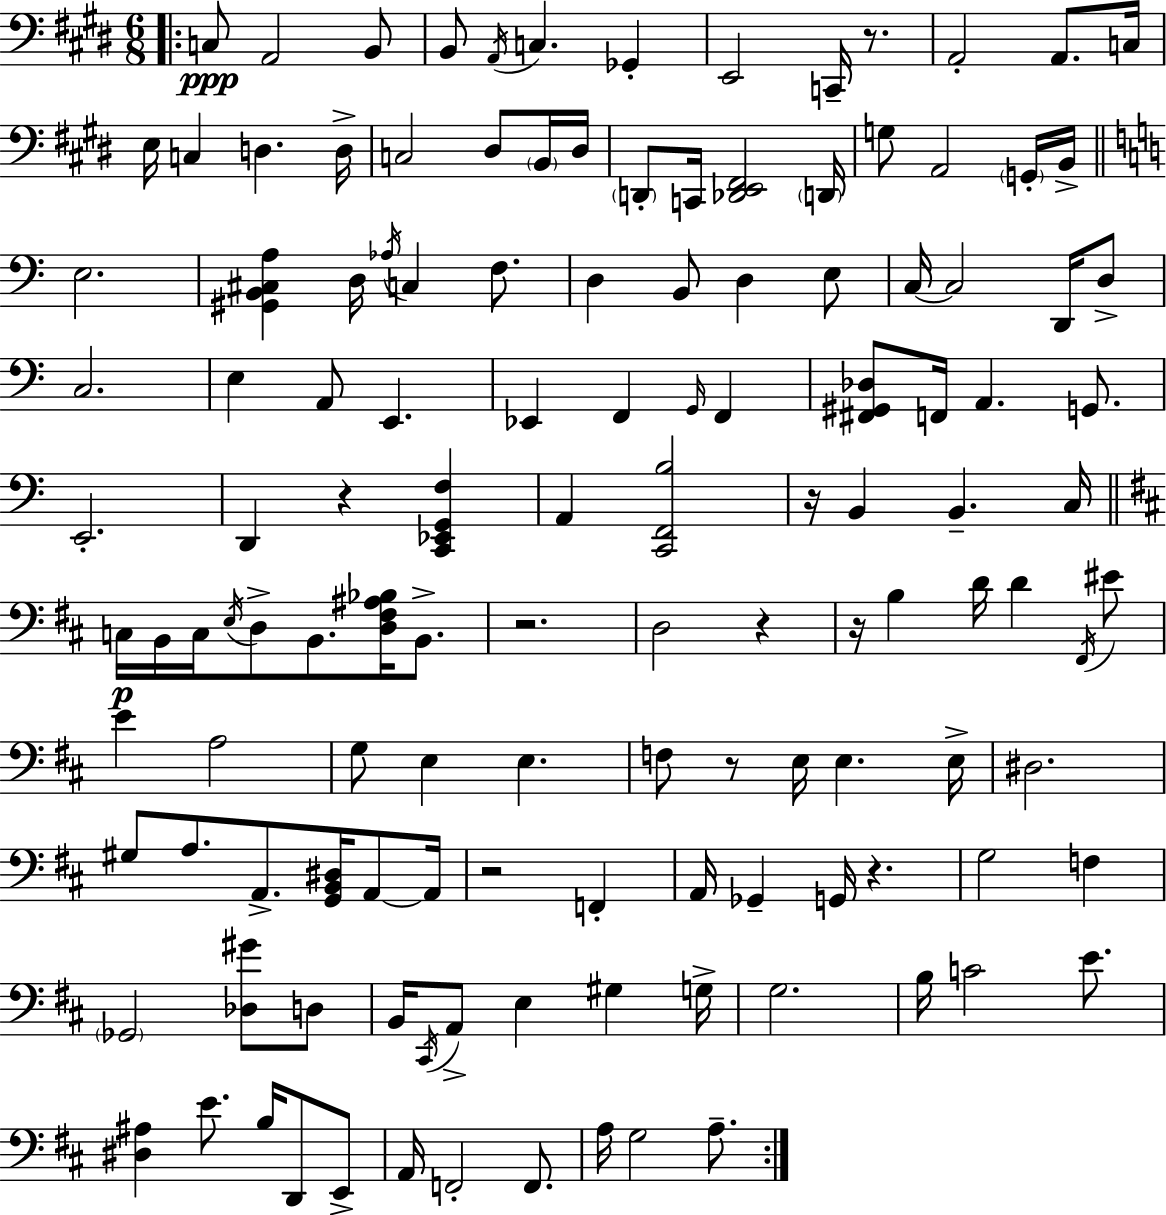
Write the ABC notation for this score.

X:1
T:
M:6/8
L:1/8
K:E clef=bass
|: !ppp!=C, A,,4 B,, | B,, {/A,,/2} =C,3 ._G,,2 | E,,4 !tenuto!=C,,/2 z3/2 | .A,,4 A,,3/2 =C,/2 |
E,/2 =C,2 =D,3 !accent!=D,/2 | =C,4 D, B,,/2 D,/2 | .=D,, =C,,/2 [_D,,E,,F,,]4 =D,,/2 | =G, A,,4 .=G,,/2 !accent!B,,/2 ||
K:C clef=bass
E,6 | [^G,,B,,^C,A,]2 D,/2 {/_A,/2} =C,2 F,3/2 | D,2 B,, D,2 E, | C,/2- C,4 D,,/2 !accent!D, |
C,6 | E,2 A,, E,,3 | _E,,2 F,,2 {G,,/2} F,,2 | [^F,,^G,,_D,] =F,,/2 A,,3 =G,,3/2 |
.E,,6 | D,,2 z2 [C,,_E,,G,,F,]2 | A,,2 [C,,F,,B,]4 | z/2 B,,2 !tenuto!B,,3 C,/2 ||
K:D clef=bass
!p!=C,/2 B,,/2 =C,/2 {/E,/2} !accent!D, B,,3/2 [D,F,^A,_B,]/2 !accent!=B,,3/2 | z6 | D,4 z2 | z/2 B,2 D/2 D2 {/F,,/2} ^E |
E2 A,4 | G, E,2 E,3 | =F, z E,/2 E,3 !accent!E,/2 | ^D,6 |
^G, A,3/2 !accent!A,,3/2 [=G,,B,,^D,]/2 A,,- A,,/2 | z4 .=F,,2 | A,,/2 !tenuto!_G,,2 =G,,/2 z3 | G,4 =F,2 |
_G,,4 [_D,^G] =D, | B,,/2 {/C,,/2} !accent!A,, E,2 ^G,2 !accent!=G,/2 | G,6 | B,/2 =C4 E3/2 |
[^D,^A,]2 E3/2 B,/2 =D,, !accent!E,, | A,,/2 .=F,,4 =F,,3/2 | A,/2 G,4 !tenuto!A,3/2 :|